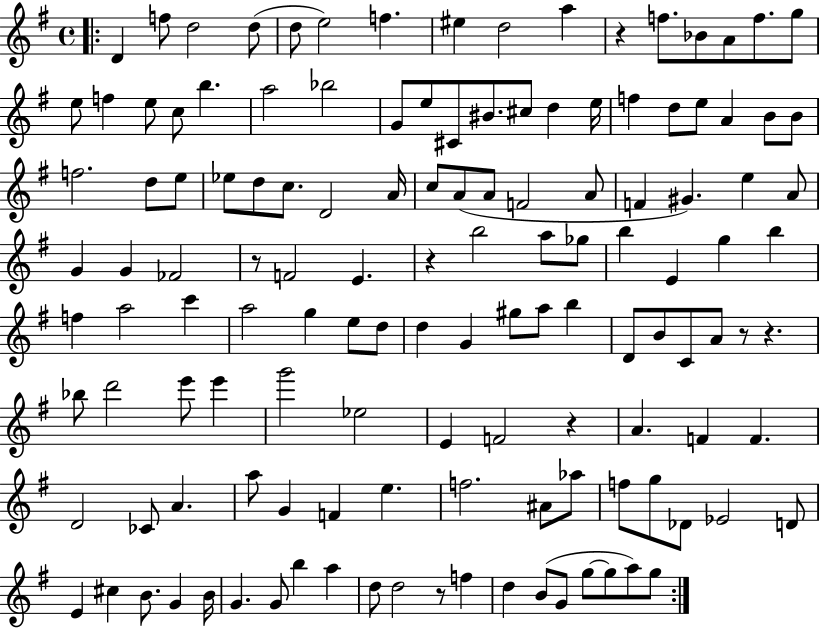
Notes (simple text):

D4/q F5/e D5/h D5/e D5/e E5/h F5/q. E#5/q D5/h A5/q R/q F5/e. Bb4/e A4/e F5/e. G5/e E5/e F5/q E5/e C5/e B5/q. A5/h Bb5/h G4/e E5/e C#4/e B#4/e. C#5/e D5/q E5/s F5/q D5/e E5/e A4/q B4/e B4/e F5/h. D5/e E5/e Eb5/e D5/e C5/e. D4/h A4/s C5/e A4/e A4/e F4/h A4/e F4/q G#4/q. E5/q A4/e G4/q G4/q Fb4/h R/e F4/h E4/q. R/q B5/h A5/e Gb5/e B5/q E4/q G5/q B5/q F5/q A5/h C6/q A5/h G5/q E5/e D5/e D5/q G4/q G#5/e A5/e B5/q D4/e B4/e C4/e A4/e R/e R/q. Bb5/e D6/h E6/e E6/q G6/h Eb5/h E4/q F4/h R/q A4/q. F4/q F4/q. D4/h Cb4/e A4/q. A5/e G4/q F4/q E5/q. F5/h. A#4/e Ab5/e F5/e G5/e Db4/e Eb4/h D4/e E4/q C#5/q B4/e. G4/q B4/s G4/q. G4/e B5/q A5/q D5/e D5/h R/e F5/q D5/q B4/e G4/e G5/e G5/e A5/e G5/e